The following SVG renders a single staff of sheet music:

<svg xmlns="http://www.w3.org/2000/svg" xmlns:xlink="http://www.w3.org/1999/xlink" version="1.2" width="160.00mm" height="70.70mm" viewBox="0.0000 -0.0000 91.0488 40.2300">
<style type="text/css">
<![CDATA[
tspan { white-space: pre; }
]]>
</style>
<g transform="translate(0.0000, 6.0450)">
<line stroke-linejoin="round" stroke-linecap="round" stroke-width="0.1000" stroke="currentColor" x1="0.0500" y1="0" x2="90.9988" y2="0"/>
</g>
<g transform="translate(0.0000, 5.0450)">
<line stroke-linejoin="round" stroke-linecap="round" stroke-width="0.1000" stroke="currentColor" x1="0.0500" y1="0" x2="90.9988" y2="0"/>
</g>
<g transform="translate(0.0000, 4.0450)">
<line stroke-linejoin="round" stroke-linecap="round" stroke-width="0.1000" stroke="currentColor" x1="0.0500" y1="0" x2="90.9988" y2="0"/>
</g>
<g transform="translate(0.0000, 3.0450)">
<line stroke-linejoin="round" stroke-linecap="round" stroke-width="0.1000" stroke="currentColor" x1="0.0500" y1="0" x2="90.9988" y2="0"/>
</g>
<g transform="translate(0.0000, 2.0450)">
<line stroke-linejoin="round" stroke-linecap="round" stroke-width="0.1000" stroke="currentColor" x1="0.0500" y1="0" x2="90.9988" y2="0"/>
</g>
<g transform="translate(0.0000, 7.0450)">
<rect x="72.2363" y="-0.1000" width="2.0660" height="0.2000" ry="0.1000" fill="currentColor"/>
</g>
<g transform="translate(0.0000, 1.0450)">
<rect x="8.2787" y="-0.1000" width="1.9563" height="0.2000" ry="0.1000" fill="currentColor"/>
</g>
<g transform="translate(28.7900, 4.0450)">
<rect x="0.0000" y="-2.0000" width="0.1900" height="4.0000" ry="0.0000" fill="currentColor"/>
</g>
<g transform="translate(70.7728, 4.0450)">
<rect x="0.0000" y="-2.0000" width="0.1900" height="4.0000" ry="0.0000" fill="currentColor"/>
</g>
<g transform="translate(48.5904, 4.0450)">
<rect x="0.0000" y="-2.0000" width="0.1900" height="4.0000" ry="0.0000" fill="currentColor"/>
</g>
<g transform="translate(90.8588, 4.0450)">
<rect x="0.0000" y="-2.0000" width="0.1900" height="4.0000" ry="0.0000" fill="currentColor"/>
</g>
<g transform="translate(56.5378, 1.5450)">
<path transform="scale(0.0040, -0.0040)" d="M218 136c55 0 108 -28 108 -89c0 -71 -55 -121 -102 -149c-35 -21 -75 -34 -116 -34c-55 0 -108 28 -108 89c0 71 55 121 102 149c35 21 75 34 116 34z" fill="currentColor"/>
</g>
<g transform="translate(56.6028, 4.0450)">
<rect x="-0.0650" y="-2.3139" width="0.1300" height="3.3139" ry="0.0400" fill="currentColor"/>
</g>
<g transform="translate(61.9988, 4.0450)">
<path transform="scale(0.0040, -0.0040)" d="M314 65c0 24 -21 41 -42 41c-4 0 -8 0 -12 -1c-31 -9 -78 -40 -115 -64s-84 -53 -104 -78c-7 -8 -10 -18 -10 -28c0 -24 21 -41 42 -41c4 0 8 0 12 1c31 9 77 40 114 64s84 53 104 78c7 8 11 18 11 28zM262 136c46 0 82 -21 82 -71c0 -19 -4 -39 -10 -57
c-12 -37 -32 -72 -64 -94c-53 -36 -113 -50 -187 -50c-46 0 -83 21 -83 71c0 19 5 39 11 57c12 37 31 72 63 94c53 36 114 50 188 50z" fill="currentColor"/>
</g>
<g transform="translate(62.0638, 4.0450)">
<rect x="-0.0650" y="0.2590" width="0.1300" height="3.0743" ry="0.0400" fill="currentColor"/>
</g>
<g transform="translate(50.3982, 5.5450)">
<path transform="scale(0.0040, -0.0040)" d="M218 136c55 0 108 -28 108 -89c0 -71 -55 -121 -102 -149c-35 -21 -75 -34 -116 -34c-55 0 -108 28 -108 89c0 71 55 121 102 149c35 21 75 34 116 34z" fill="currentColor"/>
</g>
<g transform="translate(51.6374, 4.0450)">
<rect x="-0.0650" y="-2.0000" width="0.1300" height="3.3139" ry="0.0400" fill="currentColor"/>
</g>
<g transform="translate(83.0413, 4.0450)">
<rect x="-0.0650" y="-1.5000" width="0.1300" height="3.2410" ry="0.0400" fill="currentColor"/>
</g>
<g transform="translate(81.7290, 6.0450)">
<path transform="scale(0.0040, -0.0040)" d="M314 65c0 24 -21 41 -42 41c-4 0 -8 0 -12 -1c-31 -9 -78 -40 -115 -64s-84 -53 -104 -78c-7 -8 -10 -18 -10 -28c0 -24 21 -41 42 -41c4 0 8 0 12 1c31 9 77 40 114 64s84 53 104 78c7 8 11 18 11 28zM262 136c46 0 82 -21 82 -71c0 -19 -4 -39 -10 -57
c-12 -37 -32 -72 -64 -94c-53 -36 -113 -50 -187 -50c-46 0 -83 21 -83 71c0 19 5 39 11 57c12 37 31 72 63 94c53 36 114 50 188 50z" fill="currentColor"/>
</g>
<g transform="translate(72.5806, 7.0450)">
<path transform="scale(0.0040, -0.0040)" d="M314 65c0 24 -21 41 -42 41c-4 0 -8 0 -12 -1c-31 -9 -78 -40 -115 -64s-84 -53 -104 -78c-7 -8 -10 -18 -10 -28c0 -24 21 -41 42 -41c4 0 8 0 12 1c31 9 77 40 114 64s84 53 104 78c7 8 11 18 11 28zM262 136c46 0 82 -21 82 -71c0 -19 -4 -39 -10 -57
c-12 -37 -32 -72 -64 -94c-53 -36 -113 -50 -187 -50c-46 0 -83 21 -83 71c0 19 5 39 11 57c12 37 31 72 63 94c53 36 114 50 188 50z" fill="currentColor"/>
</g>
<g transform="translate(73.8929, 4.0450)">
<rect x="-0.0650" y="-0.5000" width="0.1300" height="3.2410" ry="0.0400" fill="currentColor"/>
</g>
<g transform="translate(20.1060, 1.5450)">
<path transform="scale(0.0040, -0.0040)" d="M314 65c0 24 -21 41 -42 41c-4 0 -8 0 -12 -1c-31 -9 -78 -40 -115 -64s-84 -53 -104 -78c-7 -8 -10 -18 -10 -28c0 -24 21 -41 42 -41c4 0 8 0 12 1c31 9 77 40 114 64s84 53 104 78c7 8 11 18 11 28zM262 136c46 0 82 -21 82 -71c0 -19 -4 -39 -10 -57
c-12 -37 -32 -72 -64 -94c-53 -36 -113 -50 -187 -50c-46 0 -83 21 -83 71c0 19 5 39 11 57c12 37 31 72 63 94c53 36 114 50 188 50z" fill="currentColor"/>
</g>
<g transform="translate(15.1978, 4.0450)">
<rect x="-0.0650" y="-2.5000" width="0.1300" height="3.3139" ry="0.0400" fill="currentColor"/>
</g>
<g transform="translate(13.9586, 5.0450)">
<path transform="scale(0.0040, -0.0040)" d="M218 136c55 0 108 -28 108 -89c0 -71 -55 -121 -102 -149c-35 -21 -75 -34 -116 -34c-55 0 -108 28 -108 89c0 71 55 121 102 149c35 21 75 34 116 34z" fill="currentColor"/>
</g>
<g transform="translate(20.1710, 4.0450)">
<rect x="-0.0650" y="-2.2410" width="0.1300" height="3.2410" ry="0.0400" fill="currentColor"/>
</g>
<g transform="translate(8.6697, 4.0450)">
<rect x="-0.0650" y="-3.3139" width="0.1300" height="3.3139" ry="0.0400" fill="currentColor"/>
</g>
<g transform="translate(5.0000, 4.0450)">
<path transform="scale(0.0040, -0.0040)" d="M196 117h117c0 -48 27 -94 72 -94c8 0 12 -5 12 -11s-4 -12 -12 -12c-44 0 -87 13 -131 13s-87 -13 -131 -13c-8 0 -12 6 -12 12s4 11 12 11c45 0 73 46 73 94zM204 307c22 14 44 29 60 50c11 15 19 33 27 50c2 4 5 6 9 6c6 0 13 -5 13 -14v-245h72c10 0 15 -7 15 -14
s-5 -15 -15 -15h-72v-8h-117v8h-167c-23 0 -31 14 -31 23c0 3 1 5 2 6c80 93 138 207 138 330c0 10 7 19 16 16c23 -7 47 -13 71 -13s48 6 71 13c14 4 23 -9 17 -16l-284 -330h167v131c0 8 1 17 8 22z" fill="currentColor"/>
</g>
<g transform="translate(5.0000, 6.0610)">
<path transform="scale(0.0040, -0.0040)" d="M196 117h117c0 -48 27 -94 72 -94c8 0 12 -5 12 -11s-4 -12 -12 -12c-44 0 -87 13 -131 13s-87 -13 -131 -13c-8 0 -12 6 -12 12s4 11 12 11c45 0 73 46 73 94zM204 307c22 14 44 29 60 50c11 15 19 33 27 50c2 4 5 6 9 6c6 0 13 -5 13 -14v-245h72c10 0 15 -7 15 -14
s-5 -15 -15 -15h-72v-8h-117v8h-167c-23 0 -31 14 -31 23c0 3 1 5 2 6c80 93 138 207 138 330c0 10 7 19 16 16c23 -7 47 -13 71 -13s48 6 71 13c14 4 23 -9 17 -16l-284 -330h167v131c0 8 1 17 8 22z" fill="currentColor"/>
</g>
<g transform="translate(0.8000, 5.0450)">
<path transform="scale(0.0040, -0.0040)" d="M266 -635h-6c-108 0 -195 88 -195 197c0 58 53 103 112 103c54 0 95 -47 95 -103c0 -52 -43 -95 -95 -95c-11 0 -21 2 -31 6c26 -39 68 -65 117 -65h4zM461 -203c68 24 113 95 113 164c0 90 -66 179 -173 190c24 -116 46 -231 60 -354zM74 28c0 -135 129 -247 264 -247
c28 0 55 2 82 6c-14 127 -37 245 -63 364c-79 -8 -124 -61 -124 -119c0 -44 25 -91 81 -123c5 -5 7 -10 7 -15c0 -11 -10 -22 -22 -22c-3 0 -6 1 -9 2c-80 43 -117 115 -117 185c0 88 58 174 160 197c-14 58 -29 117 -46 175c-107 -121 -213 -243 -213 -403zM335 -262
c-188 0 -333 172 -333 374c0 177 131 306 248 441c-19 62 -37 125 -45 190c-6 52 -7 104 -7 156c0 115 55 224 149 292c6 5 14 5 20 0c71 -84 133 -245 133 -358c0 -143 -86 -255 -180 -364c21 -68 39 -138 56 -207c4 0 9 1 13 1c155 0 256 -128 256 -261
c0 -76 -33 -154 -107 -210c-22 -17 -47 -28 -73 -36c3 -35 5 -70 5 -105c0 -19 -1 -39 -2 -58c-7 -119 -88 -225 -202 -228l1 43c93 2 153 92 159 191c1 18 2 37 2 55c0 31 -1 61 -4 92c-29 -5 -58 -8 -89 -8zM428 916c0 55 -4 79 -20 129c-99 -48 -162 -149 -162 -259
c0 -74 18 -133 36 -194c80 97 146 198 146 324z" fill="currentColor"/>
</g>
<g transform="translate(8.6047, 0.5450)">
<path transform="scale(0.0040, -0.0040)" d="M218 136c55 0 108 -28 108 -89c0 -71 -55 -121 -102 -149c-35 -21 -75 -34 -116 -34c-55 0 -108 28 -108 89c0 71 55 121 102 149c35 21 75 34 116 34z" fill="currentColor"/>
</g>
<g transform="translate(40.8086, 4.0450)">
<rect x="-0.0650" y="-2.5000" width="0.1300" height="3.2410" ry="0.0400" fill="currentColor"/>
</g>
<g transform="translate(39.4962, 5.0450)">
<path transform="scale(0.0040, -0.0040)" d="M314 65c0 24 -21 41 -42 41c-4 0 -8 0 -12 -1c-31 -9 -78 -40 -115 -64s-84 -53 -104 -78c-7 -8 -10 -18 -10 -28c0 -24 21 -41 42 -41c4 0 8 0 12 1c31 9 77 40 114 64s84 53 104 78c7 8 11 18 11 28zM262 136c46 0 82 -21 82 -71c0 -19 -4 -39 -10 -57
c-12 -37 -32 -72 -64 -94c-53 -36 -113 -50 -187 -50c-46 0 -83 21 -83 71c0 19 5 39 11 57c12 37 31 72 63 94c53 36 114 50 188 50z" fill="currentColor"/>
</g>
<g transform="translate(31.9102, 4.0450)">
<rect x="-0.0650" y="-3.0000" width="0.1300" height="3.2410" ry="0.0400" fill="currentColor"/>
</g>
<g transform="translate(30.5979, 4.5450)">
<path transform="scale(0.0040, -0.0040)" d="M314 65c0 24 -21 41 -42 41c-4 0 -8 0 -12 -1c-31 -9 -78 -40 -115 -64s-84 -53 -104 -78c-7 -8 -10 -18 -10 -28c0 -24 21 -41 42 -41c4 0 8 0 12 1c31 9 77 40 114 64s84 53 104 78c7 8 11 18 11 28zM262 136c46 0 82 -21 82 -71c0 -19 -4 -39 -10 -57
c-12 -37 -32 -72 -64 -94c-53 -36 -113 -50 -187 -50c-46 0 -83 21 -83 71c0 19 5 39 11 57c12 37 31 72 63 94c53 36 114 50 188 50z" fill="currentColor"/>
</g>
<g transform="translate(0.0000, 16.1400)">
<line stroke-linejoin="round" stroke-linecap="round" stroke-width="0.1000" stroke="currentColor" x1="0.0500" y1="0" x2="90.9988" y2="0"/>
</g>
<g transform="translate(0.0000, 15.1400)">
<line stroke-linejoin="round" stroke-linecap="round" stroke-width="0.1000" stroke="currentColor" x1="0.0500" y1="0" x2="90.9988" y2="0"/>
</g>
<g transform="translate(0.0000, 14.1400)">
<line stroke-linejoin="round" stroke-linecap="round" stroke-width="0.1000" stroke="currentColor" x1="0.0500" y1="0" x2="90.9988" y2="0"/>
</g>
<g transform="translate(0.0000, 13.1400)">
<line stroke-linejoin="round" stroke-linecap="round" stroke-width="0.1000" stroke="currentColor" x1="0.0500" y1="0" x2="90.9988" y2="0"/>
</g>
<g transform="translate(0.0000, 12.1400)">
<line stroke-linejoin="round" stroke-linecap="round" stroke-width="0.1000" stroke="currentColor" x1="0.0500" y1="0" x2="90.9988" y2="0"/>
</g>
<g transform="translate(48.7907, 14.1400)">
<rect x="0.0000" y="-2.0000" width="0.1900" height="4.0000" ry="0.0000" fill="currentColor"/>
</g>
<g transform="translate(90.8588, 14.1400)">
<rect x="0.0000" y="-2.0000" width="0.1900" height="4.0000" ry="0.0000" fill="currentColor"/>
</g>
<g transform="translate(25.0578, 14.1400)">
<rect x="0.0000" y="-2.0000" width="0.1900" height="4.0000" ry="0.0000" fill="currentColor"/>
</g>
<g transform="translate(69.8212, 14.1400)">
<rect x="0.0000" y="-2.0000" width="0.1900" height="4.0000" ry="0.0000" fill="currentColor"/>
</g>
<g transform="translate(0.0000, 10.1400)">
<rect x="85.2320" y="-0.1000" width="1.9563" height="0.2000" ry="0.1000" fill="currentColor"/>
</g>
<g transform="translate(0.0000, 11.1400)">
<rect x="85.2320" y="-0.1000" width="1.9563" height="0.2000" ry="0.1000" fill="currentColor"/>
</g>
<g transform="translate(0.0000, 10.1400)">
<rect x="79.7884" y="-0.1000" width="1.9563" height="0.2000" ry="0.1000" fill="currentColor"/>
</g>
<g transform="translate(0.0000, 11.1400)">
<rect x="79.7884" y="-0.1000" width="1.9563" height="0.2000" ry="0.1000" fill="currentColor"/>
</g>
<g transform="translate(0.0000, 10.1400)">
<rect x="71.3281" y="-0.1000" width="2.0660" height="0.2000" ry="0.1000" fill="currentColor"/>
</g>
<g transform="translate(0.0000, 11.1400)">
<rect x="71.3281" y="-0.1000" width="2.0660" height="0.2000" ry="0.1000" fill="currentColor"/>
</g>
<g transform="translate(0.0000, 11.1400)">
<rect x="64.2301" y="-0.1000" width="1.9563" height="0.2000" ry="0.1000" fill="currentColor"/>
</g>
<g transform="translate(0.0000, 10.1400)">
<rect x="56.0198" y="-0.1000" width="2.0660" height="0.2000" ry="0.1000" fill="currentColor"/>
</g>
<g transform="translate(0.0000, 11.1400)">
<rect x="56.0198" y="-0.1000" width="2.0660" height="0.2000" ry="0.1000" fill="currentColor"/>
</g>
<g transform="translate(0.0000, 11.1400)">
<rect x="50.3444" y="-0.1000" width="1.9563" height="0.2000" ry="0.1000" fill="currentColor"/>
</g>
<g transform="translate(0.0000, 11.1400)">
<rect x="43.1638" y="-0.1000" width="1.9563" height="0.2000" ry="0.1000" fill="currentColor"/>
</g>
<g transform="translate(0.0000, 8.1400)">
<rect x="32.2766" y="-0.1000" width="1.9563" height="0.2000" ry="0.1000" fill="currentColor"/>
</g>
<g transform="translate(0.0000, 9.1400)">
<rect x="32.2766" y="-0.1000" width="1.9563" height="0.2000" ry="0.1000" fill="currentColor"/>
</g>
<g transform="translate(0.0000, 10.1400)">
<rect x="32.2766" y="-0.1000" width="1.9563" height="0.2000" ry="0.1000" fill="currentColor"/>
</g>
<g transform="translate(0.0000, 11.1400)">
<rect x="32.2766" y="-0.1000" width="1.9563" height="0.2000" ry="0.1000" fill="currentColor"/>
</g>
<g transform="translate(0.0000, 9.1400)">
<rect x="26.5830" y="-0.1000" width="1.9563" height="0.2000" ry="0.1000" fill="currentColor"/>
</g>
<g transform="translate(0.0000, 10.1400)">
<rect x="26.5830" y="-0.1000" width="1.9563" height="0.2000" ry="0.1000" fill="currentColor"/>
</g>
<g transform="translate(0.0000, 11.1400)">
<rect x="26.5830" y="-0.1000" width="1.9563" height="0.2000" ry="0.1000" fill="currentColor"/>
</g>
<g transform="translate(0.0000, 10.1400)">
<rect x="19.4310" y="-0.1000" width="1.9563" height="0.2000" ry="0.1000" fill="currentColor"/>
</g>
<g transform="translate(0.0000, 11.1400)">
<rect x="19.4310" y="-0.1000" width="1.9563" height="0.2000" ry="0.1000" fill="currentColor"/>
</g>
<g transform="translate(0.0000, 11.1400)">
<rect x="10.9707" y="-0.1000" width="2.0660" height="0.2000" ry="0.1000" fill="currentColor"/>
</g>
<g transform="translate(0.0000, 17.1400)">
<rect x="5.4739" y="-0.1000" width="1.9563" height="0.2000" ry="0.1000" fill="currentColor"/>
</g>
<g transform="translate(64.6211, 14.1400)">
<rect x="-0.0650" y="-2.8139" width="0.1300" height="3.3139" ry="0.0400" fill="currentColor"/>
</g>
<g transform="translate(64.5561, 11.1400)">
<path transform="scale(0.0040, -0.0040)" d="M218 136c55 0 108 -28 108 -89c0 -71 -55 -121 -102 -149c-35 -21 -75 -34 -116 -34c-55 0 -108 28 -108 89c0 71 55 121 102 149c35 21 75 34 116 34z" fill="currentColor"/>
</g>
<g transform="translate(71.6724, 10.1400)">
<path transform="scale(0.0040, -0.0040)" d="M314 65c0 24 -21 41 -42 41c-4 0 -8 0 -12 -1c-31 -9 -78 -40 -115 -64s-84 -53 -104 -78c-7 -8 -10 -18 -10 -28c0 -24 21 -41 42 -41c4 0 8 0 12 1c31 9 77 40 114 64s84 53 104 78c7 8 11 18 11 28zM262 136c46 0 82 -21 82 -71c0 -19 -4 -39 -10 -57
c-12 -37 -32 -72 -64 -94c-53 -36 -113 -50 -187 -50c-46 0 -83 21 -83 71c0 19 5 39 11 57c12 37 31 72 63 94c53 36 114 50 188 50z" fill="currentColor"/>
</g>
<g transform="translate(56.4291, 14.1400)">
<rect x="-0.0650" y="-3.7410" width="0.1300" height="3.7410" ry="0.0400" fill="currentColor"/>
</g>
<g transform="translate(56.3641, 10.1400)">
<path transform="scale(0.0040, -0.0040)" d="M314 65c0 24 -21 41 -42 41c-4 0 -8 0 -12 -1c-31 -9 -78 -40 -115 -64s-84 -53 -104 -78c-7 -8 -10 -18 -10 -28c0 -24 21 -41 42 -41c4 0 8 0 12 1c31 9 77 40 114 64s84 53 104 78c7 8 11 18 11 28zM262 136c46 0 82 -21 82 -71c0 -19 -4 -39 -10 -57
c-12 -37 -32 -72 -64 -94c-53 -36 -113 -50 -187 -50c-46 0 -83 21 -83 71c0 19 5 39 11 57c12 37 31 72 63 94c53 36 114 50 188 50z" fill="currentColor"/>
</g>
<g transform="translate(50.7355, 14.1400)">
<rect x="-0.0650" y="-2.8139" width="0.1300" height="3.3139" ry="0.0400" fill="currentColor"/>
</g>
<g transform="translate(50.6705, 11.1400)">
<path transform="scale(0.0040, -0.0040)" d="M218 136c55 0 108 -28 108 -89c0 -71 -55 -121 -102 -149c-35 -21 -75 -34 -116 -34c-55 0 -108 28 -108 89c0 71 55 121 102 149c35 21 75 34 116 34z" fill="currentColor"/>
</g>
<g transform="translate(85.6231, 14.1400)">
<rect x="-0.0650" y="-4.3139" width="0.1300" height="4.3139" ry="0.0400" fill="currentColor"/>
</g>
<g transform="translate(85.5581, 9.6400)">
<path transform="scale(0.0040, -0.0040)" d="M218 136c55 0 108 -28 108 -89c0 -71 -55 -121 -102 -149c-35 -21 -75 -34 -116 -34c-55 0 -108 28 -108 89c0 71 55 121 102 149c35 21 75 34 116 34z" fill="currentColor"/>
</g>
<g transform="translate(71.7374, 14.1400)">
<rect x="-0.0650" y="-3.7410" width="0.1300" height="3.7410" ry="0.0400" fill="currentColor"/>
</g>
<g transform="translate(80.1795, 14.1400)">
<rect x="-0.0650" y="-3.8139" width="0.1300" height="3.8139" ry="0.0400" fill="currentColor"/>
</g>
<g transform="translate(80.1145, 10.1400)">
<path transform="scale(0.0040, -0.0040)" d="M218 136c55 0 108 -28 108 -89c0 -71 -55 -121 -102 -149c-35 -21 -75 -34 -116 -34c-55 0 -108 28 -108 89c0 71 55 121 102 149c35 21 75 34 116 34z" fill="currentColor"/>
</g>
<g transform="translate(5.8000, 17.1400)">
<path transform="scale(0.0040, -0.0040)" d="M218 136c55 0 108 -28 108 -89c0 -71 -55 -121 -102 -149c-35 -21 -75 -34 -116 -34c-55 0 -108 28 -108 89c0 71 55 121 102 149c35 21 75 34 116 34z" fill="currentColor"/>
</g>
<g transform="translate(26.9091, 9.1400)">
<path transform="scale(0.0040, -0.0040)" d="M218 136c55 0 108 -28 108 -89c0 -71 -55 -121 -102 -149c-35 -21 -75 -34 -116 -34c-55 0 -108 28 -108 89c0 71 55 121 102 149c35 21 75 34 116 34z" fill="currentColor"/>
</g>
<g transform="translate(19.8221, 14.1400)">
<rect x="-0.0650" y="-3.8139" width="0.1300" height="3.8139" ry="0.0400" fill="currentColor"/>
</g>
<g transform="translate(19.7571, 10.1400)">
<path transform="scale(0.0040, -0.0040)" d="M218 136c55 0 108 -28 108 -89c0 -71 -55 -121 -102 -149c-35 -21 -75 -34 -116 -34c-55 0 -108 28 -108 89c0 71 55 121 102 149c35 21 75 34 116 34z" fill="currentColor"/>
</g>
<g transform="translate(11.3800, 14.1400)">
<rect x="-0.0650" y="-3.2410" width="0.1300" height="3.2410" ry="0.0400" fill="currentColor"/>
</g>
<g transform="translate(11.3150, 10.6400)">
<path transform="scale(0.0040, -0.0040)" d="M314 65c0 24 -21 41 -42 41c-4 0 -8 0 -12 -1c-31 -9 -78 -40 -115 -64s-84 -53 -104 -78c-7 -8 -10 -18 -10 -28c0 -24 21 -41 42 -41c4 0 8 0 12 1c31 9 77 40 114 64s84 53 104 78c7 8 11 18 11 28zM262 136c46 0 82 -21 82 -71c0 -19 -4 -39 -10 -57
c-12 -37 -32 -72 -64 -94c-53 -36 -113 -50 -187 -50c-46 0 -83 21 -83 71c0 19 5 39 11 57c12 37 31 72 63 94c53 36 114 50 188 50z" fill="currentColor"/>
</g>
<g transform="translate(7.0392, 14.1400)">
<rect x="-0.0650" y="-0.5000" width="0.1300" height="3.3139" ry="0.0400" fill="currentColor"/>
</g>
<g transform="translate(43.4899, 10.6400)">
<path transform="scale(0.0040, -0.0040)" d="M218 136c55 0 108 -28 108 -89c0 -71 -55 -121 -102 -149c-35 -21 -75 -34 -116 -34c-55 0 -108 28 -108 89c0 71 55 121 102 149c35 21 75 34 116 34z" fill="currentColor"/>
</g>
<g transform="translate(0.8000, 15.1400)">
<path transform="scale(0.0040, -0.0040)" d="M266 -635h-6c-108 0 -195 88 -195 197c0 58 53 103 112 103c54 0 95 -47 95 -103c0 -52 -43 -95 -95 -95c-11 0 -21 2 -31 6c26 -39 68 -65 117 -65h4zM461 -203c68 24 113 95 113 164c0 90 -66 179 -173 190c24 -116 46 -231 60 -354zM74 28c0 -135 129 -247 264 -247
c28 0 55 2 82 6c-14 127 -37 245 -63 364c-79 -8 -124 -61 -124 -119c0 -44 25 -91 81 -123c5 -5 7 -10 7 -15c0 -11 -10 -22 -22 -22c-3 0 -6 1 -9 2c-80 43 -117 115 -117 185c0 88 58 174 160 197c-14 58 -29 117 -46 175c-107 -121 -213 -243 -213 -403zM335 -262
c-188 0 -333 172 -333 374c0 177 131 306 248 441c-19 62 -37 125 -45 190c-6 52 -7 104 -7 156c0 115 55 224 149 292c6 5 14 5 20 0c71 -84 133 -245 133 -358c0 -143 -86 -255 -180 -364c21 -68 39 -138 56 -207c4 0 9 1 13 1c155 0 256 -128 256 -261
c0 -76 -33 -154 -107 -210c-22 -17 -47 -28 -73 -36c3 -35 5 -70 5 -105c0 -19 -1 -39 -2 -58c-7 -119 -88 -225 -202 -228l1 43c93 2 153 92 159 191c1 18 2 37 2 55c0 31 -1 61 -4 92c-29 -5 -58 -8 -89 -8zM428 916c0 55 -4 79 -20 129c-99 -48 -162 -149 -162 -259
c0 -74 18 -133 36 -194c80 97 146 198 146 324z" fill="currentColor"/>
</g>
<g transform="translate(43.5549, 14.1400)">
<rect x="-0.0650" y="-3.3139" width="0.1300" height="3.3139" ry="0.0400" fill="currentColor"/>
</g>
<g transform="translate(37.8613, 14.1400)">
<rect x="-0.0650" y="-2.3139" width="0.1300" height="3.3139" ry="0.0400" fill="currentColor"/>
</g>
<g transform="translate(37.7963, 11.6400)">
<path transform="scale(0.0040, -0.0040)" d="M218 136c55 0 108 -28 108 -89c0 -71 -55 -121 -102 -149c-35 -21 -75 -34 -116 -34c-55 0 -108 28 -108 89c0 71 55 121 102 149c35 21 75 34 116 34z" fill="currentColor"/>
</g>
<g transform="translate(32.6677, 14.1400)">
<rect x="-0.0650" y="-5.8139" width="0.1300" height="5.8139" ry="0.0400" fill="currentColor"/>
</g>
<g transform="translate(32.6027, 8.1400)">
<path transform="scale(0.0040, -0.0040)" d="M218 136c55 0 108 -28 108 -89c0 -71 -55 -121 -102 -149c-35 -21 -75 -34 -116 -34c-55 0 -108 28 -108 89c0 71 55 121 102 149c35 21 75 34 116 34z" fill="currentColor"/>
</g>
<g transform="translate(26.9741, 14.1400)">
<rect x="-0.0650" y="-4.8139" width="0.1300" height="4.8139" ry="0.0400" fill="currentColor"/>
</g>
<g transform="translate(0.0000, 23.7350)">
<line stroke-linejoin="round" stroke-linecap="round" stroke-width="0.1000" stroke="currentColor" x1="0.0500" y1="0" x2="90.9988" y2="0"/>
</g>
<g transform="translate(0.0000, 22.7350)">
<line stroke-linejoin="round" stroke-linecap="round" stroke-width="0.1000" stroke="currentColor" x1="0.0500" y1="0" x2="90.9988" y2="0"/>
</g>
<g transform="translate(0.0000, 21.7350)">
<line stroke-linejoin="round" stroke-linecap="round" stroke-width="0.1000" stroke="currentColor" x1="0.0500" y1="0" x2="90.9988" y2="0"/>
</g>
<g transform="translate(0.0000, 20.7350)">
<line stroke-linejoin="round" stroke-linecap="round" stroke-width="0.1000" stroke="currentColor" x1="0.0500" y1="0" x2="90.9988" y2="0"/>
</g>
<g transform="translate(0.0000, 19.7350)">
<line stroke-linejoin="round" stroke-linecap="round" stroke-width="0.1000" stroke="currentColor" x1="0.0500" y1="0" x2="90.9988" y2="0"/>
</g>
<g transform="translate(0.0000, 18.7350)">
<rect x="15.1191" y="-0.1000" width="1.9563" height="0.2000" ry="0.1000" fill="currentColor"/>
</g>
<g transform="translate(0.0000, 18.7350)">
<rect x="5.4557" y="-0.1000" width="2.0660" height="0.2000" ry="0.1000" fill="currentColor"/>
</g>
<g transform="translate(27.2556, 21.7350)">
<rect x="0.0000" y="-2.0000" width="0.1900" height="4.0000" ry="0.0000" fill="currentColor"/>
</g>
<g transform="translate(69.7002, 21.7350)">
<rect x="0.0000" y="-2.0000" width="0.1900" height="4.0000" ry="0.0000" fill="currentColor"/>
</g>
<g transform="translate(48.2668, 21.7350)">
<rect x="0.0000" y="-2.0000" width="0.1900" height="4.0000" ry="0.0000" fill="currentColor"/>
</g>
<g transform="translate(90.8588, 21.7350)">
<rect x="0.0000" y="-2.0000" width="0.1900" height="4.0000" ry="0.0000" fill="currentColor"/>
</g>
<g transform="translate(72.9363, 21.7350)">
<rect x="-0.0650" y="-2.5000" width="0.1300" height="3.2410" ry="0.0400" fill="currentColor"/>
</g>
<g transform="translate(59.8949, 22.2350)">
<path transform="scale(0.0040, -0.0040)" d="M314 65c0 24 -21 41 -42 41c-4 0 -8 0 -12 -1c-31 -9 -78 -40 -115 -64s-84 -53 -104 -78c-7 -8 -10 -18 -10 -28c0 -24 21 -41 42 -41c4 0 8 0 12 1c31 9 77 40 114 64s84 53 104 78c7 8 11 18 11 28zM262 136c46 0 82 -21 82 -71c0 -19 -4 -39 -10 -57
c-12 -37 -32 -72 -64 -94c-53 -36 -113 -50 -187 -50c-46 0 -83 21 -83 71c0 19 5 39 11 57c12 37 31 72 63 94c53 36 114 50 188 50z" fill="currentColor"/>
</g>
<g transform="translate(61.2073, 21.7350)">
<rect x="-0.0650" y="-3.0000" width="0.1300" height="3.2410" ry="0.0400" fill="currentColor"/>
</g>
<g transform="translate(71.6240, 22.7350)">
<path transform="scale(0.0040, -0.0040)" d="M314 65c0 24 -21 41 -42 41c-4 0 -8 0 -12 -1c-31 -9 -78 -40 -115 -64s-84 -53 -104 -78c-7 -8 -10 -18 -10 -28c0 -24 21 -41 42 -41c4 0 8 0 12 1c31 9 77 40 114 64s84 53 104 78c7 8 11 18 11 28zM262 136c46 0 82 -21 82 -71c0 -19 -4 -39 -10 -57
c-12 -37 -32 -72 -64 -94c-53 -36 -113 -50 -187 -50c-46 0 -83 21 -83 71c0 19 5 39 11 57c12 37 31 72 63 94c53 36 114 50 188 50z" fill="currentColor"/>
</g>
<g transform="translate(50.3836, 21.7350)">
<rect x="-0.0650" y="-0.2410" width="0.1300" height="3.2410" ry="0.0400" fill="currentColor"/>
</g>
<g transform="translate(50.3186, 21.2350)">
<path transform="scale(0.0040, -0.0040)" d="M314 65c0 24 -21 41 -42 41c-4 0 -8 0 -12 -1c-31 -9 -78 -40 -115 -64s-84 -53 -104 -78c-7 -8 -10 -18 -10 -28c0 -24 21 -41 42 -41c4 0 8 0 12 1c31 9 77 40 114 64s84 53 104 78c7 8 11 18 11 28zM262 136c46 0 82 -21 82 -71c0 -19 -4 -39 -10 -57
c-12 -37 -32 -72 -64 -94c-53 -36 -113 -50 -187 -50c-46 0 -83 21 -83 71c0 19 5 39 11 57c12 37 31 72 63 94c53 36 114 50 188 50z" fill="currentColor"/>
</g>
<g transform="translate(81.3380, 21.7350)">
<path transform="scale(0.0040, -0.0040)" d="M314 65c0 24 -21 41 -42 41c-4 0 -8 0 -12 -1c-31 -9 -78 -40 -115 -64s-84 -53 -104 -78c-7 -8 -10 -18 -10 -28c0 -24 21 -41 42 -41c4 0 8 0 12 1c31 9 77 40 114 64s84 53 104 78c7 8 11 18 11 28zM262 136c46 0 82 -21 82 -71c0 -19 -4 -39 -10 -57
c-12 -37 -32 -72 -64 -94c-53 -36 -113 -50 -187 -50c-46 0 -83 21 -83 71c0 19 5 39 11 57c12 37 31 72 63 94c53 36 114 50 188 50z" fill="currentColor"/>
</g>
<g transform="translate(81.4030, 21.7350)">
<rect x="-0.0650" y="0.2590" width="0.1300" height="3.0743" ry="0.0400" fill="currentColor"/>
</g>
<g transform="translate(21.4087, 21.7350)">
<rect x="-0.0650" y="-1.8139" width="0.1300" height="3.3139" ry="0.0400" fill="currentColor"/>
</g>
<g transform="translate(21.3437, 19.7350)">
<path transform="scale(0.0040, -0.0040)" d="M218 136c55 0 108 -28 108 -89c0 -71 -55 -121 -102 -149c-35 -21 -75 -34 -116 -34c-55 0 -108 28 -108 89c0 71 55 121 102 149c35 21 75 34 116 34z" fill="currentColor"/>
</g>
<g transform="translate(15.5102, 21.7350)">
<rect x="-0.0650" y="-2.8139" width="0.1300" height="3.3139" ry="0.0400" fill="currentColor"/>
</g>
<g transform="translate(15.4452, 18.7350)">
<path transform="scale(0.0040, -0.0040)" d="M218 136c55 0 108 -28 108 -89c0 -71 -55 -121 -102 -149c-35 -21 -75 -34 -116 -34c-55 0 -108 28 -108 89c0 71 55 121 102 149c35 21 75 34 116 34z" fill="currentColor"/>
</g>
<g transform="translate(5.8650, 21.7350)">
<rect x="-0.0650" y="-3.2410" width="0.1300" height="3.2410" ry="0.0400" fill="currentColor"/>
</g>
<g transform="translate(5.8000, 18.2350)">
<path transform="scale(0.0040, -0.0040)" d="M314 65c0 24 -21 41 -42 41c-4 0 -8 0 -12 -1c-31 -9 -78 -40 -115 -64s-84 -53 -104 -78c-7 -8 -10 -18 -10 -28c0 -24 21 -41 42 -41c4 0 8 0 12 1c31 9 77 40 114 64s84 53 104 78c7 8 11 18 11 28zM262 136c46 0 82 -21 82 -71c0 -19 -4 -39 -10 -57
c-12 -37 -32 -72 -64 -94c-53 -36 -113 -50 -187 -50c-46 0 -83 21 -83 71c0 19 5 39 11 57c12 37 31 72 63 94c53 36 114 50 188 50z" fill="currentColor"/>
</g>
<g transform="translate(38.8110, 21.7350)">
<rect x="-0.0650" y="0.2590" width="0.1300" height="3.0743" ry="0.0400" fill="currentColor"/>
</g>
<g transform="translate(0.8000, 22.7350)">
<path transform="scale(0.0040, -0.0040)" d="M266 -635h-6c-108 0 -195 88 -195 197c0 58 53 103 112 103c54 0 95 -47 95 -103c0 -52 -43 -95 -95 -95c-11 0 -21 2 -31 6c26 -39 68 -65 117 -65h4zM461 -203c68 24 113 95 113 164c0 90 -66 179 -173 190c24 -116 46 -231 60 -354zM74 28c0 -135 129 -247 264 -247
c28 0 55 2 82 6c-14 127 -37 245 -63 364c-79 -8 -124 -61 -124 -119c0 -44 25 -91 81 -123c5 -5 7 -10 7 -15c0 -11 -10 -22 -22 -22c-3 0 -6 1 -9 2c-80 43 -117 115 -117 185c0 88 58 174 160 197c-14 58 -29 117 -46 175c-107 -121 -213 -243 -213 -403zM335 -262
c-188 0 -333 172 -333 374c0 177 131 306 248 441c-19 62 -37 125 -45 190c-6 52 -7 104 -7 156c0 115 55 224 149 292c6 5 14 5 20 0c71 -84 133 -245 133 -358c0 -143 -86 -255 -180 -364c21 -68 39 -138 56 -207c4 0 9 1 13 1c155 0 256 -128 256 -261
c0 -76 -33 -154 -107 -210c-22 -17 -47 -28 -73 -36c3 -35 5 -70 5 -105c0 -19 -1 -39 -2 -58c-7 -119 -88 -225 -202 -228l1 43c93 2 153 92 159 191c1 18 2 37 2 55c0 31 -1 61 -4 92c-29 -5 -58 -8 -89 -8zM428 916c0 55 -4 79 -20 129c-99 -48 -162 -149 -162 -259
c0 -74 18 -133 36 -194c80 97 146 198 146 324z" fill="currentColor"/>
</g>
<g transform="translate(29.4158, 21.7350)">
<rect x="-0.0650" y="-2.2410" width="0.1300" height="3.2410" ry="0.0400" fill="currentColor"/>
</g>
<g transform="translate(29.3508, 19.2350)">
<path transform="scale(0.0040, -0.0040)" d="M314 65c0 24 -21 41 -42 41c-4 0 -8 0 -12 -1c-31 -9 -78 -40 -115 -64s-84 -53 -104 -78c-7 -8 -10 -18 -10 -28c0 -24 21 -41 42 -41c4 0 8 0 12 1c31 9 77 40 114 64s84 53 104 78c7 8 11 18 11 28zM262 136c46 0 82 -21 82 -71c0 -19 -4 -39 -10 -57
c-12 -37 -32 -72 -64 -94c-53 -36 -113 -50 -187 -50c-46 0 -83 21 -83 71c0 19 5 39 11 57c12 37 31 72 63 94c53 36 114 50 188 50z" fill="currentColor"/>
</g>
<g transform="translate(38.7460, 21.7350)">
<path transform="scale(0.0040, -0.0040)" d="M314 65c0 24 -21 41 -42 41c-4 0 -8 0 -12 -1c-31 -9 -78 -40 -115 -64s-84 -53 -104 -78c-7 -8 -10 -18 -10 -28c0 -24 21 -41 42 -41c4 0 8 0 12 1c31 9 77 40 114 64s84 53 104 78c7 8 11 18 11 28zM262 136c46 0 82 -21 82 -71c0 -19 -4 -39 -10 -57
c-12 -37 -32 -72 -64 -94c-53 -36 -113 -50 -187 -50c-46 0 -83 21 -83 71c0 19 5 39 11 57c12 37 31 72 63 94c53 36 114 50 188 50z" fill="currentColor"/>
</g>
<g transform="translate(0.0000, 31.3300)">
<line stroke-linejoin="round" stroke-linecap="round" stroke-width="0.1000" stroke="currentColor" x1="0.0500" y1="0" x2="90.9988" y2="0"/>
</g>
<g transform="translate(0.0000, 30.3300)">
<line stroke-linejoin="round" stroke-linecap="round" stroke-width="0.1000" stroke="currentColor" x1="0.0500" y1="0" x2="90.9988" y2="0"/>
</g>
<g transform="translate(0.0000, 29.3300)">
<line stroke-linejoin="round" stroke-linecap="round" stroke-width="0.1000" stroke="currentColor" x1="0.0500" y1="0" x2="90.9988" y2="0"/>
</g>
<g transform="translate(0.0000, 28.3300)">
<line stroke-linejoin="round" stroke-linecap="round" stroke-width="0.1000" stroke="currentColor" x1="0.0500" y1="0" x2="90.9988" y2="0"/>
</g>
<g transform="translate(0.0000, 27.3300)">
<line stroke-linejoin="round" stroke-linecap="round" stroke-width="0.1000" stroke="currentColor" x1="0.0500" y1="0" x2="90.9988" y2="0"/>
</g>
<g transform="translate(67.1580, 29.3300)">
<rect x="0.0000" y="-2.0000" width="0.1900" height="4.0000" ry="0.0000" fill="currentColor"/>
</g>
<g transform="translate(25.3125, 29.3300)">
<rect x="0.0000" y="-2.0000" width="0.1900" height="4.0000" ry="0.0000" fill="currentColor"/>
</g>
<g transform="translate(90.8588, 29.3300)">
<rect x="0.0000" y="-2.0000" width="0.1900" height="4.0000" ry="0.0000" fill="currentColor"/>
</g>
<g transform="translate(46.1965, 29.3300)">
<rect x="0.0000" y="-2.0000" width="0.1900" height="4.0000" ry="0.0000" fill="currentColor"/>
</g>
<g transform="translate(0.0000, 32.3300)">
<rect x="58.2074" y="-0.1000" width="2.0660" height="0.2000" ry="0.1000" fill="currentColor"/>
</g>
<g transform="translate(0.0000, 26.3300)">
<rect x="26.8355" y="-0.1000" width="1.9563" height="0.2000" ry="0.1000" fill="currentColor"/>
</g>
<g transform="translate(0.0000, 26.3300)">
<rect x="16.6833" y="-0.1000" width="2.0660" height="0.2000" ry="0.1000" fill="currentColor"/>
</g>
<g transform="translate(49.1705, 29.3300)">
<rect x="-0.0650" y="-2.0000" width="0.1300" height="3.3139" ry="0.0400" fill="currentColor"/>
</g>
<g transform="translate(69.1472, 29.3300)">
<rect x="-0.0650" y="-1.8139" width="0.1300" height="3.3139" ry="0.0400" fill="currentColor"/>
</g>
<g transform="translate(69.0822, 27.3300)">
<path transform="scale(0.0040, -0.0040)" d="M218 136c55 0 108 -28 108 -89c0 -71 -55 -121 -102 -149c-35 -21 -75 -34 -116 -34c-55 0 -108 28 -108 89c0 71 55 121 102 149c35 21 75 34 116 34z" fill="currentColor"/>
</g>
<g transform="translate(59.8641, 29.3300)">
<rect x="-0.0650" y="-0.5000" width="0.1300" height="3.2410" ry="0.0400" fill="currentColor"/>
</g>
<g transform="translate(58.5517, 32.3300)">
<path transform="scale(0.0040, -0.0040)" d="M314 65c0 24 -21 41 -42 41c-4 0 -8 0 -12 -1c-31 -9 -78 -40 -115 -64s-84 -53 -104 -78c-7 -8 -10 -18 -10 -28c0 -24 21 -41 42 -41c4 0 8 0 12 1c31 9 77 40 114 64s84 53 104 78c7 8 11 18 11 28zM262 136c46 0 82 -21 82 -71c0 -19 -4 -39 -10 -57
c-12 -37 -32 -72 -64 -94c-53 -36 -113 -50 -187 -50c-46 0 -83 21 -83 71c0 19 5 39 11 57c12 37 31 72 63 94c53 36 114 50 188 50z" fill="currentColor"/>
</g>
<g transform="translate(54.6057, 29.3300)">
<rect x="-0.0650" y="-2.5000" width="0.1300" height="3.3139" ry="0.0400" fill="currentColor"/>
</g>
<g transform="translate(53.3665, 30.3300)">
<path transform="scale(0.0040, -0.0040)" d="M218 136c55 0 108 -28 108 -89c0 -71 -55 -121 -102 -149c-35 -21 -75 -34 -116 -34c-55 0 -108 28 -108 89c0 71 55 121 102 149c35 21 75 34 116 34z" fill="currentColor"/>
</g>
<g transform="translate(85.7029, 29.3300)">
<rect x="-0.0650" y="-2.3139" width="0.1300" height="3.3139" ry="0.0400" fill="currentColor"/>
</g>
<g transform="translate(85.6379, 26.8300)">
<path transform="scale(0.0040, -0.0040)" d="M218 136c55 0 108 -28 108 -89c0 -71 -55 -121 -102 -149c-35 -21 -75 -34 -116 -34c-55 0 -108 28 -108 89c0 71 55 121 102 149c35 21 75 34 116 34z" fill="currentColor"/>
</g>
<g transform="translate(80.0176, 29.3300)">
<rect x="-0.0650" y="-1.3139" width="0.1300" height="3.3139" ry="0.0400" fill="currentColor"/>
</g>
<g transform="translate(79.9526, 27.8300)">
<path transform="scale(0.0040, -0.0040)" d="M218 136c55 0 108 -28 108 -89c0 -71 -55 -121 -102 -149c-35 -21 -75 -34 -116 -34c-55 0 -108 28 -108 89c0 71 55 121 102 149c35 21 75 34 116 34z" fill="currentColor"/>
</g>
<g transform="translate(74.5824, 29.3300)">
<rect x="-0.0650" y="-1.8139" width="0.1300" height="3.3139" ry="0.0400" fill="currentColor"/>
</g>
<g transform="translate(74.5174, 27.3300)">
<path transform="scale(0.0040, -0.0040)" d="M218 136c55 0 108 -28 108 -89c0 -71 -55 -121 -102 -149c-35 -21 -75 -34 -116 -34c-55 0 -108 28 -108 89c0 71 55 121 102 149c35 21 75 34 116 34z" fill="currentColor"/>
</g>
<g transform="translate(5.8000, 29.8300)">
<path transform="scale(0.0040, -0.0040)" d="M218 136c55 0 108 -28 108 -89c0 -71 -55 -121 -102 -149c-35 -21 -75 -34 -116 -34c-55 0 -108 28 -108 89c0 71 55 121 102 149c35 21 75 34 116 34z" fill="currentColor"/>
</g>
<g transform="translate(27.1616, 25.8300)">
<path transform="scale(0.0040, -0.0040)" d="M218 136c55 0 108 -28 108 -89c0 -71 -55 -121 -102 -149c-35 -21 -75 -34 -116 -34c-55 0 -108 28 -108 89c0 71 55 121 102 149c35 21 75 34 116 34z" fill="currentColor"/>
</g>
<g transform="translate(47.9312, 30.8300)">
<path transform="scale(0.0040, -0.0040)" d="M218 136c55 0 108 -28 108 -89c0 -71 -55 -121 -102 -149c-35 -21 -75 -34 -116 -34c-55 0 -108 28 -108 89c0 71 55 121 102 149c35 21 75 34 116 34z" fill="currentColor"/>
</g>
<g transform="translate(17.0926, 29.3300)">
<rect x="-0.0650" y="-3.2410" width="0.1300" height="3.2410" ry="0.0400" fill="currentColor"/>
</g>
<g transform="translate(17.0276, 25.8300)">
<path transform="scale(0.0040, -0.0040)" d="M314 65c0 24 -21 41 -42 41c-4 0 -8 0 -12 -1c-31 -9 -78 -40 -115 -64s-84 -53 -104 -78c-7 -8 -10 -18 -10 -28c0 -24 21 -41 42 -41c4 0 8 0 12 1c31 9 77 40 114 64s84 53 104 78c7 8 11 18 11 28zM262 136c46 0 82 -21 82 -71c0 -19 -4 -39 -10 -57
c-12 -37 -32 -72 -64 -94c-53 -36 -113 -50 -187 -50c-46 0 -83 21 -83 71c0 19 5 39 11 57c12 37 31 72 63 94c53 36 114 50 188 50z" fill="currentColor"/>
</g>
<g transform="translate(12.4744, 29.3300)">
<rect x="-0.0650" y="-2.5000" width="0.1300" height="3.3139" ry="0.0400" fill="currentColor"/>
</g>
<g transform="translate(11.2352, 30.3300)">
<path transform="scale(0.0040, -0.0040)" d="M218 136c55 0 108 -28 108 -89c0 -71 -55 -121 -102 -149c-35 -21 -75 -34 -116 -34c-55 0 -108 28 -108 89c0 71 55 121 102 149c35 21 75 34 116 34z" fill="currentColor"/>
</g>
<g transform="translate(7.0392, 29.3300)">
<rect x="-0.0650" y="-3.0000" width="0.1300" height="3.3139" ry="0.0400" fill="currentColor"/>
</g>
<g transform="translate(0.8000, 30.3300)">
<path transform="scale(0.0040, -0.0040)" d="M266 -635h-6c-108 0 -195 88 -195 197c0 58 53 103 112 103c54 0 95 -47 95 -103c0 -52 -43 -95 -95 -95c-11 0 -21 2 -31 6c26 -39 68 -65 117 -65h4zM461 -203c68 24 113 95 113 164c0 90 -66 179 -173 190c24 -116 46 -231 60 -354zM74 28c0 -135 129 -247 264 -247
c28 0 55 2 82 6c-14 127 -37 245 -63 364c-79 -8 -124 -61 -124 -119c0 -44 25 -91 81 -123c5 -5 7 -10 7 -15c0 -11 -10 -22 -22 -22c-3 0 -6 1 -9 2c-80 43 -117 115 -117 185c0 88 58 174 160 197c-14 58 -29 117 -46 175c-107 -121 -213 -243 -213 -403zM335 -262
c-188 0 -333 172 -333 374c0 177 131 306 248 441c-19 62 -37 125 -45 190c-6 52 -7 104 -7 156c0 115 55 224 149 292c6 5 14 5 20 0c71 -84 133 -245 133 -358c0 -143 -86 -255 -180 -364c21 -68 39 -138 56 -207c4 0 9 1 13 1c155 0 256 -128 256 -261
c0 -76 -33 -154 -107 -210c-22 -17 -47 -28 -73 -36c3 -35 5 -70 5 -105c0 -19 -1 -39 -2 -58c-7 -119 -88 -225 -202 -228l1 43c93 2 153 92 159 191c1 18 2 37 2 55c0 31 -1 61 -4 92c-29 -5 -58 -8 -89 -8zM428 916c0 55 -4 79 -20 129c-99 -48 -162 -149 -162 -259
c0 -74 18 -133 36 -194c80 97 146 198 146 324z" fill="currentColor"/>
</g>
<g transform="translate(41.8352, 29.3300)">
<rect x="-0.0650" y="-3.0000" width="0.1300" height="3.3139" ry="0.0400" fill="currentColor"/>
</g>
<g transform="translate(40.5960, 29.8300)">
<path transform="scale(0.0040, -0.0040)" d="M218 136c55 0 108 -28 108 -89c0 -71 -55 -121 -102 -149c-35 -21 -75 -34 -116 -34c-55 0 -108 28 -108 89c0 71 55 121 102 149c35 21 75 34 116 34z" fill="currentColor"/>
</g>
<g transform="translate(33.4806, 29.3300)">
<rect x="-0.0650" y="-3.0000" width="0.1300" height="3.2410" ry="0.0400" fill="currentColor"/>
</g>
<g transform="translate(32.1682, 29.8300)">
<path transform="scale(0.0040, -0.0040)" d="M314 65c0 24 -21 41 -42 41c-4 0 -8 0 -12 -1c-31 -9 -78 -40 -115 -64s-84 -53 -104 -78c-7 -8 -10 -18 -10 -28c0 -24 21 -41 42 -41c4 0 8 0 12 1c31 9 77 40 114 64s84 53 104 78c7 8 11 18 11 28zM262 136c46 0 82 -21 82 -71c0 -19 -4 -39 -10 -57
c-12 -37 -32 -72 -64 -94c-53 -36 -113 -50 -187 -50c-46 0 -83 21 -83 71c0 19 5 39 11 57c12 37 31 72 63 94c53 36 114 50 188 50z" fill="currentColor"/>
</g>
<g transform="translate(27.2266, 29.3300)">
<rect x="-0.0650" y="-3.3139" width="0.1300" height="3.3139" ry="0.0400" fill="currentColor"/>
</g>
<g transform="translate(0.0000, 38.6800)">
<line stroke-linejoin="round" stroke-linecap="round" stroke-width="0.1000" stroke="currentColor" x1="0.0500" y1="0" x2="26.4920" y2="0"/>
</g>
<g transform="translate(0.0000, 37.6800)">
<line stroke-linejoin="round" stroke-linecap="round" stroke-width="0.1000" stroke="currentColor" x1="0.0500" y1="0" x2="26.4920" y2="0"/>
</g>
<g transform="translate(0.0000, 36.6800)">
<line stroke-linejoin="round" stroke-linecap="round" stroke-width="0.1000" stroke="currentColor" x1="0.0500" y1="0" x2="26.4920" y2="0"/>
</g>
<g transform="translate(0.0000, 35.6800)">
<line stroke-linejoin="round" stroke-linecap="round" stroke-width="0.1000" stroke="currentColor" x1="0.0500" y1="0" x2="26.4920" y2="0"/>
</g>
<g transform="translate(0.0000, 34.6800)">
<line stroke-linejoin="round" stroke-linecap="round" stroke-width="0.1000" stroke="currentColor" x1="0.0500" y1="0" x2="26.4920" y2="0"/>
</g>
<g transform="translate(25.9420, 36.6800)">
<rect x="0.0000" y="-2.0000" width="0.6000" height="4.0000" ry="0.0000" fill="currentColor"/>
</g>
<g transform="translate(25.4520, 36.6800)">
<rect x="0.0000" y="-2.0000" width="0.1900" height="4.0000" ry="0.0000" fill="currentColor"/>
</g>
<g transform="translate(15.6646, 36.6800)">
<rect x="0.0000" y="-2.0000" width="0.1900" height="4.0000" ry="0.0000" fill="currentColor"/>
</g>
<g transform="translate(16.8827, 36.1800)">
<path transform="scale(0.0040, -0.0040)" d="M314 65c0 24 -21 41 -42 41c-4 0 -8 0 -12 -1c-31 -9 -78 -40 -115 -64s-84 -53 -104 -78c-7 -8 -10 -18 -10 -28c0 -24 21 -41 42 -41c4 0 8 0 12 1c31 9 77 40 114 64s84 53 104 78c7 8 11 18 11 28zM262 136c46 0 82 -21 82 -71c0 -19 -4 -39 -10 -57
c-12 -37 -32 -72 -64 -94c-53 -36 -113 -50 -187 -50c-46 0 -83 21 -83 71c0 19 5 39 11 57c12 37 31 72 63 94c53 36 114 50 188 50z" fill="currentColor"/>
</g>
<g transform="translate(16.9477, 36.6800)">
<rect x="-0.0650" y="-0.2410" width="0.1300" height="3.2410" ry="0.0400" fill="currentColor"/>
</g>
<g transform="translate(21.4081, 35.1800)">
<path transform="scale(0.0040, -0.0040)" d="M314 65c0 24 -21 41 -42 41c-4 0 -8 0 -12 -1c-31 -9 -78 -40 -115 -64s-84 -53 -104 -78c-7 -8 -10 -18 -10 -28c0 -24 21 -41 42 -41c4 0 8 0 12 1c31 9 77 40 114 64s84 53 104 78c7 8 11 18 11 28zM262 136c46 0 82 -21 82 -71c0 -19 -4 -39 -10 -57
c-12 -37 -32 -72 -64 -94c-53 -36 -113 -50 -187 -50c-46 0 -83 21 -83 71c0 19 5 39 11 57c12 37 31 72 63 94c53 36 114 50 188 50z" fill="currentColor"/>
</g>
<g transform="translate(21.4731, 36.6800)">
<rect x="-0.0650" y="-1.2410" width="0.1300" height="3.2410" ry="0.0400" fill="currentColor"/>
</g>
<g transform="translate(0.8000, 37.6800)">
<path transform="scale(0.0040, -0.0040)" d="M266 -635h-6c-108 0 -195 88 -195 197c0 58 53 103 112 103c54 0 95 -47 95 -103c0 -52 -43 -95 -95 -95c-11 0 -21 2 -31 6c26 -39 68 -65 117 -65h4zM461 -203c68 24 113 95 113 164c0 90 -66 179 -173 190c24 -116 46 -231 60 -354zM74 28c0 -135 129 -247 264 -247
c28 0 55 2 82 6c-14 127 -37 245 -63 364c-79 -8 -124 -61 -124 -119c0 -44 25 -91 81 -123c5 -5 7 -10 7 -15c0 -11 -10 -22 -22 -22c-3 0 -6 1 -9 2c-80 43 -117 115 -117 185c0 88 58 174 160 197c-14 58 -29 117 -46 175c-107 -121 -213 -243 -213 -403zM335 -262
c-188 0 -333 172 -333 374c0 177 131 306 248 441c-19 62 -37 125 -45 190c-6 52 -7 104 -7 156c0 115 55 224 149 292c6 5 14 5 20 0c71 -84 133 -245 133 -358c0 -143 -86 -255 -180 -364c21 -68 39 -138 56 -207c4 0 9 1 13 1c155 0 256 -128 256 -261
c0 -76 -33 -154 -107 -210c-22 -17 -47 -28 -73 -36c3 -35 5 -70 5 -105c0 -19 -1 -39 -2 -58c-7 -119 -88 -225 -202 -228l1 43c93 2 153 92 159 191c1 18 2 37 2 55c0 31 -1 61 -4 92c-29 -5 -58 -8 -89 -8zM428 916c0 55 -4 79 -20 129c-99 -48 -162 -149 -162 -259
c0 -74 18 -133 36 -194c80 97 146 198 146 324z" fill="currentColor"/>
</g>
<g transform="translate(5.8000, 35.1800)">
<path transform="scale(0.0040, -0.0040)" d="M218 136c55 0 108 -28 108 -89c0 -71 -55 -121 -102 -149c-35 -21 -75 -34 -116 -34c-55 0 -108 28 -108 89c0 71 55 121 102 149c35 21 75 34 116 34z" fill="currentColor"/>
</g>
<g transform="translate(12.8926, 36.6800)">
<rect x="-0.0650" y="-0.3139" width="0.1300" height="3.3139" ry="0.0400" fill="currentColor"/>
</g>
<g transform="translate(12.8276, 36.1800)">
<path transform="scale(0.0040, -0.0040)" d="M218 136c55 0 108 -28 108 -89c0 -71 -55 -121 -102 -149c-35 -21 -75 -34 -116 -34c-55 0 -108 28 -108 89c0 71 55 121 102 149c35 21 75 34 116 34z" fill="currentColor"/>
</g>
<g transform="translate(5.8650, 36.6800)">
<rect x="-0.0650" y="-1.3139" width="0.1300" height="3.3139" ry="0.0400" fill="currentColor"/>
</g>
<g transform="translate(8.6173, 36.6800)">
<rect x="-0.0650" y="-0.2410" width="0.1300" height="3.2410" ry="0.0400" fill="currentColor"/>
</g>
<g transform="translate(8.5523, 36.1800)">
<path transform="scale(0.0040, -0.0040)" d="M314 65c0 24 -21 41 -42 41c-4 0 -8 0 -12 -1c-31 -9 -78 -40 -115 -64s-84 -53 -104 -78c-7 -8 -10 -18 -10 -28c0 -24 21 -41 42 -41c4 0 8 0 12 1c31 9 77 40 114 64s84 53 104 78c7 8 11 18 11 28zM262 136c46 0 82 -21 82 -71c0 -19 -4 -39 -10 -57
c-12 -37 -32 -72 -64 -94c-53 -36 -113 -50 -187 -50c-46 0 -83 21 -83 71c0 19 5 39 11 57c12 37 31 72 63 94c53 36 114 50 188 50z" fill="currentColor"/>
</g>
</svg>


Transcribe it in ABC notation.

X:1
T:
M:4/4
L:1/8
K:C
b2 G2 g4 | A4 G4 | F2 g2 B4 | C4 E4 |
C2 b4 c'2 | e'2 g'2 g2 b2 | a2 c'4 a2 | c'4 c'2 d'2 |
b4 a2 f2 | g4 B4 | c4 A4 | G4 B4 |
A2 G2 b4 | b2 A4 A2 | F2 G2 C4 | f2 f2 e2 g2 |
e2 c4 c2 | c4 e4 |]